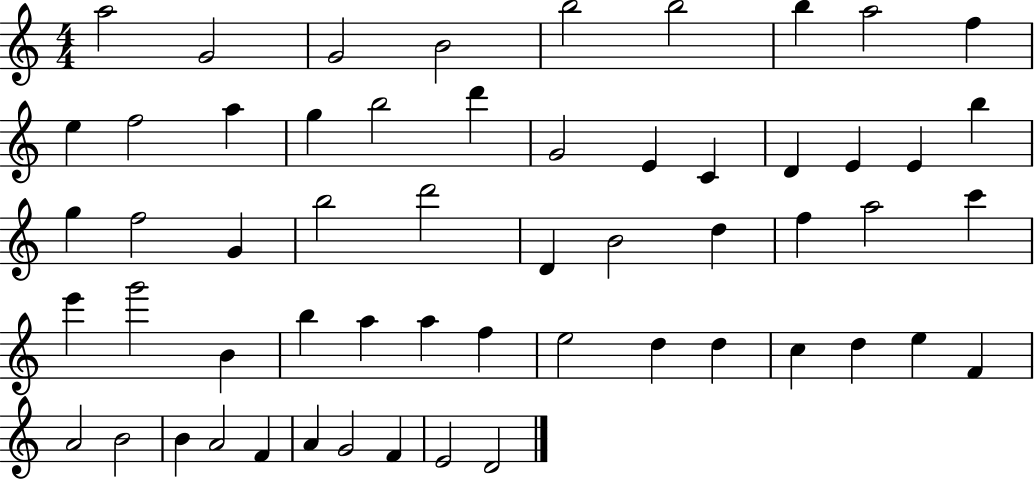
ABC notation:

X:1
T:
M:4/4
L:1/8
K:C
a4 G4 | G4 B4 | b4 b4 | b2 a4 f2 |
e2 f4 a2 | g2 b4 d'2 | G4 E2 C2 | D2 E2 E2 b2 |
g2 f4 G2 | b4 d'4 | D2 B4 d2 | f2 a4 c'2 |
e'2 g'4 B2 | b2 a2 a2 f2 | e4 d2 d2 | c2 d2 e2 F2 |
A4 B4 | B2 A4 F2 | A2 G4 F2 | E4 D4 |]